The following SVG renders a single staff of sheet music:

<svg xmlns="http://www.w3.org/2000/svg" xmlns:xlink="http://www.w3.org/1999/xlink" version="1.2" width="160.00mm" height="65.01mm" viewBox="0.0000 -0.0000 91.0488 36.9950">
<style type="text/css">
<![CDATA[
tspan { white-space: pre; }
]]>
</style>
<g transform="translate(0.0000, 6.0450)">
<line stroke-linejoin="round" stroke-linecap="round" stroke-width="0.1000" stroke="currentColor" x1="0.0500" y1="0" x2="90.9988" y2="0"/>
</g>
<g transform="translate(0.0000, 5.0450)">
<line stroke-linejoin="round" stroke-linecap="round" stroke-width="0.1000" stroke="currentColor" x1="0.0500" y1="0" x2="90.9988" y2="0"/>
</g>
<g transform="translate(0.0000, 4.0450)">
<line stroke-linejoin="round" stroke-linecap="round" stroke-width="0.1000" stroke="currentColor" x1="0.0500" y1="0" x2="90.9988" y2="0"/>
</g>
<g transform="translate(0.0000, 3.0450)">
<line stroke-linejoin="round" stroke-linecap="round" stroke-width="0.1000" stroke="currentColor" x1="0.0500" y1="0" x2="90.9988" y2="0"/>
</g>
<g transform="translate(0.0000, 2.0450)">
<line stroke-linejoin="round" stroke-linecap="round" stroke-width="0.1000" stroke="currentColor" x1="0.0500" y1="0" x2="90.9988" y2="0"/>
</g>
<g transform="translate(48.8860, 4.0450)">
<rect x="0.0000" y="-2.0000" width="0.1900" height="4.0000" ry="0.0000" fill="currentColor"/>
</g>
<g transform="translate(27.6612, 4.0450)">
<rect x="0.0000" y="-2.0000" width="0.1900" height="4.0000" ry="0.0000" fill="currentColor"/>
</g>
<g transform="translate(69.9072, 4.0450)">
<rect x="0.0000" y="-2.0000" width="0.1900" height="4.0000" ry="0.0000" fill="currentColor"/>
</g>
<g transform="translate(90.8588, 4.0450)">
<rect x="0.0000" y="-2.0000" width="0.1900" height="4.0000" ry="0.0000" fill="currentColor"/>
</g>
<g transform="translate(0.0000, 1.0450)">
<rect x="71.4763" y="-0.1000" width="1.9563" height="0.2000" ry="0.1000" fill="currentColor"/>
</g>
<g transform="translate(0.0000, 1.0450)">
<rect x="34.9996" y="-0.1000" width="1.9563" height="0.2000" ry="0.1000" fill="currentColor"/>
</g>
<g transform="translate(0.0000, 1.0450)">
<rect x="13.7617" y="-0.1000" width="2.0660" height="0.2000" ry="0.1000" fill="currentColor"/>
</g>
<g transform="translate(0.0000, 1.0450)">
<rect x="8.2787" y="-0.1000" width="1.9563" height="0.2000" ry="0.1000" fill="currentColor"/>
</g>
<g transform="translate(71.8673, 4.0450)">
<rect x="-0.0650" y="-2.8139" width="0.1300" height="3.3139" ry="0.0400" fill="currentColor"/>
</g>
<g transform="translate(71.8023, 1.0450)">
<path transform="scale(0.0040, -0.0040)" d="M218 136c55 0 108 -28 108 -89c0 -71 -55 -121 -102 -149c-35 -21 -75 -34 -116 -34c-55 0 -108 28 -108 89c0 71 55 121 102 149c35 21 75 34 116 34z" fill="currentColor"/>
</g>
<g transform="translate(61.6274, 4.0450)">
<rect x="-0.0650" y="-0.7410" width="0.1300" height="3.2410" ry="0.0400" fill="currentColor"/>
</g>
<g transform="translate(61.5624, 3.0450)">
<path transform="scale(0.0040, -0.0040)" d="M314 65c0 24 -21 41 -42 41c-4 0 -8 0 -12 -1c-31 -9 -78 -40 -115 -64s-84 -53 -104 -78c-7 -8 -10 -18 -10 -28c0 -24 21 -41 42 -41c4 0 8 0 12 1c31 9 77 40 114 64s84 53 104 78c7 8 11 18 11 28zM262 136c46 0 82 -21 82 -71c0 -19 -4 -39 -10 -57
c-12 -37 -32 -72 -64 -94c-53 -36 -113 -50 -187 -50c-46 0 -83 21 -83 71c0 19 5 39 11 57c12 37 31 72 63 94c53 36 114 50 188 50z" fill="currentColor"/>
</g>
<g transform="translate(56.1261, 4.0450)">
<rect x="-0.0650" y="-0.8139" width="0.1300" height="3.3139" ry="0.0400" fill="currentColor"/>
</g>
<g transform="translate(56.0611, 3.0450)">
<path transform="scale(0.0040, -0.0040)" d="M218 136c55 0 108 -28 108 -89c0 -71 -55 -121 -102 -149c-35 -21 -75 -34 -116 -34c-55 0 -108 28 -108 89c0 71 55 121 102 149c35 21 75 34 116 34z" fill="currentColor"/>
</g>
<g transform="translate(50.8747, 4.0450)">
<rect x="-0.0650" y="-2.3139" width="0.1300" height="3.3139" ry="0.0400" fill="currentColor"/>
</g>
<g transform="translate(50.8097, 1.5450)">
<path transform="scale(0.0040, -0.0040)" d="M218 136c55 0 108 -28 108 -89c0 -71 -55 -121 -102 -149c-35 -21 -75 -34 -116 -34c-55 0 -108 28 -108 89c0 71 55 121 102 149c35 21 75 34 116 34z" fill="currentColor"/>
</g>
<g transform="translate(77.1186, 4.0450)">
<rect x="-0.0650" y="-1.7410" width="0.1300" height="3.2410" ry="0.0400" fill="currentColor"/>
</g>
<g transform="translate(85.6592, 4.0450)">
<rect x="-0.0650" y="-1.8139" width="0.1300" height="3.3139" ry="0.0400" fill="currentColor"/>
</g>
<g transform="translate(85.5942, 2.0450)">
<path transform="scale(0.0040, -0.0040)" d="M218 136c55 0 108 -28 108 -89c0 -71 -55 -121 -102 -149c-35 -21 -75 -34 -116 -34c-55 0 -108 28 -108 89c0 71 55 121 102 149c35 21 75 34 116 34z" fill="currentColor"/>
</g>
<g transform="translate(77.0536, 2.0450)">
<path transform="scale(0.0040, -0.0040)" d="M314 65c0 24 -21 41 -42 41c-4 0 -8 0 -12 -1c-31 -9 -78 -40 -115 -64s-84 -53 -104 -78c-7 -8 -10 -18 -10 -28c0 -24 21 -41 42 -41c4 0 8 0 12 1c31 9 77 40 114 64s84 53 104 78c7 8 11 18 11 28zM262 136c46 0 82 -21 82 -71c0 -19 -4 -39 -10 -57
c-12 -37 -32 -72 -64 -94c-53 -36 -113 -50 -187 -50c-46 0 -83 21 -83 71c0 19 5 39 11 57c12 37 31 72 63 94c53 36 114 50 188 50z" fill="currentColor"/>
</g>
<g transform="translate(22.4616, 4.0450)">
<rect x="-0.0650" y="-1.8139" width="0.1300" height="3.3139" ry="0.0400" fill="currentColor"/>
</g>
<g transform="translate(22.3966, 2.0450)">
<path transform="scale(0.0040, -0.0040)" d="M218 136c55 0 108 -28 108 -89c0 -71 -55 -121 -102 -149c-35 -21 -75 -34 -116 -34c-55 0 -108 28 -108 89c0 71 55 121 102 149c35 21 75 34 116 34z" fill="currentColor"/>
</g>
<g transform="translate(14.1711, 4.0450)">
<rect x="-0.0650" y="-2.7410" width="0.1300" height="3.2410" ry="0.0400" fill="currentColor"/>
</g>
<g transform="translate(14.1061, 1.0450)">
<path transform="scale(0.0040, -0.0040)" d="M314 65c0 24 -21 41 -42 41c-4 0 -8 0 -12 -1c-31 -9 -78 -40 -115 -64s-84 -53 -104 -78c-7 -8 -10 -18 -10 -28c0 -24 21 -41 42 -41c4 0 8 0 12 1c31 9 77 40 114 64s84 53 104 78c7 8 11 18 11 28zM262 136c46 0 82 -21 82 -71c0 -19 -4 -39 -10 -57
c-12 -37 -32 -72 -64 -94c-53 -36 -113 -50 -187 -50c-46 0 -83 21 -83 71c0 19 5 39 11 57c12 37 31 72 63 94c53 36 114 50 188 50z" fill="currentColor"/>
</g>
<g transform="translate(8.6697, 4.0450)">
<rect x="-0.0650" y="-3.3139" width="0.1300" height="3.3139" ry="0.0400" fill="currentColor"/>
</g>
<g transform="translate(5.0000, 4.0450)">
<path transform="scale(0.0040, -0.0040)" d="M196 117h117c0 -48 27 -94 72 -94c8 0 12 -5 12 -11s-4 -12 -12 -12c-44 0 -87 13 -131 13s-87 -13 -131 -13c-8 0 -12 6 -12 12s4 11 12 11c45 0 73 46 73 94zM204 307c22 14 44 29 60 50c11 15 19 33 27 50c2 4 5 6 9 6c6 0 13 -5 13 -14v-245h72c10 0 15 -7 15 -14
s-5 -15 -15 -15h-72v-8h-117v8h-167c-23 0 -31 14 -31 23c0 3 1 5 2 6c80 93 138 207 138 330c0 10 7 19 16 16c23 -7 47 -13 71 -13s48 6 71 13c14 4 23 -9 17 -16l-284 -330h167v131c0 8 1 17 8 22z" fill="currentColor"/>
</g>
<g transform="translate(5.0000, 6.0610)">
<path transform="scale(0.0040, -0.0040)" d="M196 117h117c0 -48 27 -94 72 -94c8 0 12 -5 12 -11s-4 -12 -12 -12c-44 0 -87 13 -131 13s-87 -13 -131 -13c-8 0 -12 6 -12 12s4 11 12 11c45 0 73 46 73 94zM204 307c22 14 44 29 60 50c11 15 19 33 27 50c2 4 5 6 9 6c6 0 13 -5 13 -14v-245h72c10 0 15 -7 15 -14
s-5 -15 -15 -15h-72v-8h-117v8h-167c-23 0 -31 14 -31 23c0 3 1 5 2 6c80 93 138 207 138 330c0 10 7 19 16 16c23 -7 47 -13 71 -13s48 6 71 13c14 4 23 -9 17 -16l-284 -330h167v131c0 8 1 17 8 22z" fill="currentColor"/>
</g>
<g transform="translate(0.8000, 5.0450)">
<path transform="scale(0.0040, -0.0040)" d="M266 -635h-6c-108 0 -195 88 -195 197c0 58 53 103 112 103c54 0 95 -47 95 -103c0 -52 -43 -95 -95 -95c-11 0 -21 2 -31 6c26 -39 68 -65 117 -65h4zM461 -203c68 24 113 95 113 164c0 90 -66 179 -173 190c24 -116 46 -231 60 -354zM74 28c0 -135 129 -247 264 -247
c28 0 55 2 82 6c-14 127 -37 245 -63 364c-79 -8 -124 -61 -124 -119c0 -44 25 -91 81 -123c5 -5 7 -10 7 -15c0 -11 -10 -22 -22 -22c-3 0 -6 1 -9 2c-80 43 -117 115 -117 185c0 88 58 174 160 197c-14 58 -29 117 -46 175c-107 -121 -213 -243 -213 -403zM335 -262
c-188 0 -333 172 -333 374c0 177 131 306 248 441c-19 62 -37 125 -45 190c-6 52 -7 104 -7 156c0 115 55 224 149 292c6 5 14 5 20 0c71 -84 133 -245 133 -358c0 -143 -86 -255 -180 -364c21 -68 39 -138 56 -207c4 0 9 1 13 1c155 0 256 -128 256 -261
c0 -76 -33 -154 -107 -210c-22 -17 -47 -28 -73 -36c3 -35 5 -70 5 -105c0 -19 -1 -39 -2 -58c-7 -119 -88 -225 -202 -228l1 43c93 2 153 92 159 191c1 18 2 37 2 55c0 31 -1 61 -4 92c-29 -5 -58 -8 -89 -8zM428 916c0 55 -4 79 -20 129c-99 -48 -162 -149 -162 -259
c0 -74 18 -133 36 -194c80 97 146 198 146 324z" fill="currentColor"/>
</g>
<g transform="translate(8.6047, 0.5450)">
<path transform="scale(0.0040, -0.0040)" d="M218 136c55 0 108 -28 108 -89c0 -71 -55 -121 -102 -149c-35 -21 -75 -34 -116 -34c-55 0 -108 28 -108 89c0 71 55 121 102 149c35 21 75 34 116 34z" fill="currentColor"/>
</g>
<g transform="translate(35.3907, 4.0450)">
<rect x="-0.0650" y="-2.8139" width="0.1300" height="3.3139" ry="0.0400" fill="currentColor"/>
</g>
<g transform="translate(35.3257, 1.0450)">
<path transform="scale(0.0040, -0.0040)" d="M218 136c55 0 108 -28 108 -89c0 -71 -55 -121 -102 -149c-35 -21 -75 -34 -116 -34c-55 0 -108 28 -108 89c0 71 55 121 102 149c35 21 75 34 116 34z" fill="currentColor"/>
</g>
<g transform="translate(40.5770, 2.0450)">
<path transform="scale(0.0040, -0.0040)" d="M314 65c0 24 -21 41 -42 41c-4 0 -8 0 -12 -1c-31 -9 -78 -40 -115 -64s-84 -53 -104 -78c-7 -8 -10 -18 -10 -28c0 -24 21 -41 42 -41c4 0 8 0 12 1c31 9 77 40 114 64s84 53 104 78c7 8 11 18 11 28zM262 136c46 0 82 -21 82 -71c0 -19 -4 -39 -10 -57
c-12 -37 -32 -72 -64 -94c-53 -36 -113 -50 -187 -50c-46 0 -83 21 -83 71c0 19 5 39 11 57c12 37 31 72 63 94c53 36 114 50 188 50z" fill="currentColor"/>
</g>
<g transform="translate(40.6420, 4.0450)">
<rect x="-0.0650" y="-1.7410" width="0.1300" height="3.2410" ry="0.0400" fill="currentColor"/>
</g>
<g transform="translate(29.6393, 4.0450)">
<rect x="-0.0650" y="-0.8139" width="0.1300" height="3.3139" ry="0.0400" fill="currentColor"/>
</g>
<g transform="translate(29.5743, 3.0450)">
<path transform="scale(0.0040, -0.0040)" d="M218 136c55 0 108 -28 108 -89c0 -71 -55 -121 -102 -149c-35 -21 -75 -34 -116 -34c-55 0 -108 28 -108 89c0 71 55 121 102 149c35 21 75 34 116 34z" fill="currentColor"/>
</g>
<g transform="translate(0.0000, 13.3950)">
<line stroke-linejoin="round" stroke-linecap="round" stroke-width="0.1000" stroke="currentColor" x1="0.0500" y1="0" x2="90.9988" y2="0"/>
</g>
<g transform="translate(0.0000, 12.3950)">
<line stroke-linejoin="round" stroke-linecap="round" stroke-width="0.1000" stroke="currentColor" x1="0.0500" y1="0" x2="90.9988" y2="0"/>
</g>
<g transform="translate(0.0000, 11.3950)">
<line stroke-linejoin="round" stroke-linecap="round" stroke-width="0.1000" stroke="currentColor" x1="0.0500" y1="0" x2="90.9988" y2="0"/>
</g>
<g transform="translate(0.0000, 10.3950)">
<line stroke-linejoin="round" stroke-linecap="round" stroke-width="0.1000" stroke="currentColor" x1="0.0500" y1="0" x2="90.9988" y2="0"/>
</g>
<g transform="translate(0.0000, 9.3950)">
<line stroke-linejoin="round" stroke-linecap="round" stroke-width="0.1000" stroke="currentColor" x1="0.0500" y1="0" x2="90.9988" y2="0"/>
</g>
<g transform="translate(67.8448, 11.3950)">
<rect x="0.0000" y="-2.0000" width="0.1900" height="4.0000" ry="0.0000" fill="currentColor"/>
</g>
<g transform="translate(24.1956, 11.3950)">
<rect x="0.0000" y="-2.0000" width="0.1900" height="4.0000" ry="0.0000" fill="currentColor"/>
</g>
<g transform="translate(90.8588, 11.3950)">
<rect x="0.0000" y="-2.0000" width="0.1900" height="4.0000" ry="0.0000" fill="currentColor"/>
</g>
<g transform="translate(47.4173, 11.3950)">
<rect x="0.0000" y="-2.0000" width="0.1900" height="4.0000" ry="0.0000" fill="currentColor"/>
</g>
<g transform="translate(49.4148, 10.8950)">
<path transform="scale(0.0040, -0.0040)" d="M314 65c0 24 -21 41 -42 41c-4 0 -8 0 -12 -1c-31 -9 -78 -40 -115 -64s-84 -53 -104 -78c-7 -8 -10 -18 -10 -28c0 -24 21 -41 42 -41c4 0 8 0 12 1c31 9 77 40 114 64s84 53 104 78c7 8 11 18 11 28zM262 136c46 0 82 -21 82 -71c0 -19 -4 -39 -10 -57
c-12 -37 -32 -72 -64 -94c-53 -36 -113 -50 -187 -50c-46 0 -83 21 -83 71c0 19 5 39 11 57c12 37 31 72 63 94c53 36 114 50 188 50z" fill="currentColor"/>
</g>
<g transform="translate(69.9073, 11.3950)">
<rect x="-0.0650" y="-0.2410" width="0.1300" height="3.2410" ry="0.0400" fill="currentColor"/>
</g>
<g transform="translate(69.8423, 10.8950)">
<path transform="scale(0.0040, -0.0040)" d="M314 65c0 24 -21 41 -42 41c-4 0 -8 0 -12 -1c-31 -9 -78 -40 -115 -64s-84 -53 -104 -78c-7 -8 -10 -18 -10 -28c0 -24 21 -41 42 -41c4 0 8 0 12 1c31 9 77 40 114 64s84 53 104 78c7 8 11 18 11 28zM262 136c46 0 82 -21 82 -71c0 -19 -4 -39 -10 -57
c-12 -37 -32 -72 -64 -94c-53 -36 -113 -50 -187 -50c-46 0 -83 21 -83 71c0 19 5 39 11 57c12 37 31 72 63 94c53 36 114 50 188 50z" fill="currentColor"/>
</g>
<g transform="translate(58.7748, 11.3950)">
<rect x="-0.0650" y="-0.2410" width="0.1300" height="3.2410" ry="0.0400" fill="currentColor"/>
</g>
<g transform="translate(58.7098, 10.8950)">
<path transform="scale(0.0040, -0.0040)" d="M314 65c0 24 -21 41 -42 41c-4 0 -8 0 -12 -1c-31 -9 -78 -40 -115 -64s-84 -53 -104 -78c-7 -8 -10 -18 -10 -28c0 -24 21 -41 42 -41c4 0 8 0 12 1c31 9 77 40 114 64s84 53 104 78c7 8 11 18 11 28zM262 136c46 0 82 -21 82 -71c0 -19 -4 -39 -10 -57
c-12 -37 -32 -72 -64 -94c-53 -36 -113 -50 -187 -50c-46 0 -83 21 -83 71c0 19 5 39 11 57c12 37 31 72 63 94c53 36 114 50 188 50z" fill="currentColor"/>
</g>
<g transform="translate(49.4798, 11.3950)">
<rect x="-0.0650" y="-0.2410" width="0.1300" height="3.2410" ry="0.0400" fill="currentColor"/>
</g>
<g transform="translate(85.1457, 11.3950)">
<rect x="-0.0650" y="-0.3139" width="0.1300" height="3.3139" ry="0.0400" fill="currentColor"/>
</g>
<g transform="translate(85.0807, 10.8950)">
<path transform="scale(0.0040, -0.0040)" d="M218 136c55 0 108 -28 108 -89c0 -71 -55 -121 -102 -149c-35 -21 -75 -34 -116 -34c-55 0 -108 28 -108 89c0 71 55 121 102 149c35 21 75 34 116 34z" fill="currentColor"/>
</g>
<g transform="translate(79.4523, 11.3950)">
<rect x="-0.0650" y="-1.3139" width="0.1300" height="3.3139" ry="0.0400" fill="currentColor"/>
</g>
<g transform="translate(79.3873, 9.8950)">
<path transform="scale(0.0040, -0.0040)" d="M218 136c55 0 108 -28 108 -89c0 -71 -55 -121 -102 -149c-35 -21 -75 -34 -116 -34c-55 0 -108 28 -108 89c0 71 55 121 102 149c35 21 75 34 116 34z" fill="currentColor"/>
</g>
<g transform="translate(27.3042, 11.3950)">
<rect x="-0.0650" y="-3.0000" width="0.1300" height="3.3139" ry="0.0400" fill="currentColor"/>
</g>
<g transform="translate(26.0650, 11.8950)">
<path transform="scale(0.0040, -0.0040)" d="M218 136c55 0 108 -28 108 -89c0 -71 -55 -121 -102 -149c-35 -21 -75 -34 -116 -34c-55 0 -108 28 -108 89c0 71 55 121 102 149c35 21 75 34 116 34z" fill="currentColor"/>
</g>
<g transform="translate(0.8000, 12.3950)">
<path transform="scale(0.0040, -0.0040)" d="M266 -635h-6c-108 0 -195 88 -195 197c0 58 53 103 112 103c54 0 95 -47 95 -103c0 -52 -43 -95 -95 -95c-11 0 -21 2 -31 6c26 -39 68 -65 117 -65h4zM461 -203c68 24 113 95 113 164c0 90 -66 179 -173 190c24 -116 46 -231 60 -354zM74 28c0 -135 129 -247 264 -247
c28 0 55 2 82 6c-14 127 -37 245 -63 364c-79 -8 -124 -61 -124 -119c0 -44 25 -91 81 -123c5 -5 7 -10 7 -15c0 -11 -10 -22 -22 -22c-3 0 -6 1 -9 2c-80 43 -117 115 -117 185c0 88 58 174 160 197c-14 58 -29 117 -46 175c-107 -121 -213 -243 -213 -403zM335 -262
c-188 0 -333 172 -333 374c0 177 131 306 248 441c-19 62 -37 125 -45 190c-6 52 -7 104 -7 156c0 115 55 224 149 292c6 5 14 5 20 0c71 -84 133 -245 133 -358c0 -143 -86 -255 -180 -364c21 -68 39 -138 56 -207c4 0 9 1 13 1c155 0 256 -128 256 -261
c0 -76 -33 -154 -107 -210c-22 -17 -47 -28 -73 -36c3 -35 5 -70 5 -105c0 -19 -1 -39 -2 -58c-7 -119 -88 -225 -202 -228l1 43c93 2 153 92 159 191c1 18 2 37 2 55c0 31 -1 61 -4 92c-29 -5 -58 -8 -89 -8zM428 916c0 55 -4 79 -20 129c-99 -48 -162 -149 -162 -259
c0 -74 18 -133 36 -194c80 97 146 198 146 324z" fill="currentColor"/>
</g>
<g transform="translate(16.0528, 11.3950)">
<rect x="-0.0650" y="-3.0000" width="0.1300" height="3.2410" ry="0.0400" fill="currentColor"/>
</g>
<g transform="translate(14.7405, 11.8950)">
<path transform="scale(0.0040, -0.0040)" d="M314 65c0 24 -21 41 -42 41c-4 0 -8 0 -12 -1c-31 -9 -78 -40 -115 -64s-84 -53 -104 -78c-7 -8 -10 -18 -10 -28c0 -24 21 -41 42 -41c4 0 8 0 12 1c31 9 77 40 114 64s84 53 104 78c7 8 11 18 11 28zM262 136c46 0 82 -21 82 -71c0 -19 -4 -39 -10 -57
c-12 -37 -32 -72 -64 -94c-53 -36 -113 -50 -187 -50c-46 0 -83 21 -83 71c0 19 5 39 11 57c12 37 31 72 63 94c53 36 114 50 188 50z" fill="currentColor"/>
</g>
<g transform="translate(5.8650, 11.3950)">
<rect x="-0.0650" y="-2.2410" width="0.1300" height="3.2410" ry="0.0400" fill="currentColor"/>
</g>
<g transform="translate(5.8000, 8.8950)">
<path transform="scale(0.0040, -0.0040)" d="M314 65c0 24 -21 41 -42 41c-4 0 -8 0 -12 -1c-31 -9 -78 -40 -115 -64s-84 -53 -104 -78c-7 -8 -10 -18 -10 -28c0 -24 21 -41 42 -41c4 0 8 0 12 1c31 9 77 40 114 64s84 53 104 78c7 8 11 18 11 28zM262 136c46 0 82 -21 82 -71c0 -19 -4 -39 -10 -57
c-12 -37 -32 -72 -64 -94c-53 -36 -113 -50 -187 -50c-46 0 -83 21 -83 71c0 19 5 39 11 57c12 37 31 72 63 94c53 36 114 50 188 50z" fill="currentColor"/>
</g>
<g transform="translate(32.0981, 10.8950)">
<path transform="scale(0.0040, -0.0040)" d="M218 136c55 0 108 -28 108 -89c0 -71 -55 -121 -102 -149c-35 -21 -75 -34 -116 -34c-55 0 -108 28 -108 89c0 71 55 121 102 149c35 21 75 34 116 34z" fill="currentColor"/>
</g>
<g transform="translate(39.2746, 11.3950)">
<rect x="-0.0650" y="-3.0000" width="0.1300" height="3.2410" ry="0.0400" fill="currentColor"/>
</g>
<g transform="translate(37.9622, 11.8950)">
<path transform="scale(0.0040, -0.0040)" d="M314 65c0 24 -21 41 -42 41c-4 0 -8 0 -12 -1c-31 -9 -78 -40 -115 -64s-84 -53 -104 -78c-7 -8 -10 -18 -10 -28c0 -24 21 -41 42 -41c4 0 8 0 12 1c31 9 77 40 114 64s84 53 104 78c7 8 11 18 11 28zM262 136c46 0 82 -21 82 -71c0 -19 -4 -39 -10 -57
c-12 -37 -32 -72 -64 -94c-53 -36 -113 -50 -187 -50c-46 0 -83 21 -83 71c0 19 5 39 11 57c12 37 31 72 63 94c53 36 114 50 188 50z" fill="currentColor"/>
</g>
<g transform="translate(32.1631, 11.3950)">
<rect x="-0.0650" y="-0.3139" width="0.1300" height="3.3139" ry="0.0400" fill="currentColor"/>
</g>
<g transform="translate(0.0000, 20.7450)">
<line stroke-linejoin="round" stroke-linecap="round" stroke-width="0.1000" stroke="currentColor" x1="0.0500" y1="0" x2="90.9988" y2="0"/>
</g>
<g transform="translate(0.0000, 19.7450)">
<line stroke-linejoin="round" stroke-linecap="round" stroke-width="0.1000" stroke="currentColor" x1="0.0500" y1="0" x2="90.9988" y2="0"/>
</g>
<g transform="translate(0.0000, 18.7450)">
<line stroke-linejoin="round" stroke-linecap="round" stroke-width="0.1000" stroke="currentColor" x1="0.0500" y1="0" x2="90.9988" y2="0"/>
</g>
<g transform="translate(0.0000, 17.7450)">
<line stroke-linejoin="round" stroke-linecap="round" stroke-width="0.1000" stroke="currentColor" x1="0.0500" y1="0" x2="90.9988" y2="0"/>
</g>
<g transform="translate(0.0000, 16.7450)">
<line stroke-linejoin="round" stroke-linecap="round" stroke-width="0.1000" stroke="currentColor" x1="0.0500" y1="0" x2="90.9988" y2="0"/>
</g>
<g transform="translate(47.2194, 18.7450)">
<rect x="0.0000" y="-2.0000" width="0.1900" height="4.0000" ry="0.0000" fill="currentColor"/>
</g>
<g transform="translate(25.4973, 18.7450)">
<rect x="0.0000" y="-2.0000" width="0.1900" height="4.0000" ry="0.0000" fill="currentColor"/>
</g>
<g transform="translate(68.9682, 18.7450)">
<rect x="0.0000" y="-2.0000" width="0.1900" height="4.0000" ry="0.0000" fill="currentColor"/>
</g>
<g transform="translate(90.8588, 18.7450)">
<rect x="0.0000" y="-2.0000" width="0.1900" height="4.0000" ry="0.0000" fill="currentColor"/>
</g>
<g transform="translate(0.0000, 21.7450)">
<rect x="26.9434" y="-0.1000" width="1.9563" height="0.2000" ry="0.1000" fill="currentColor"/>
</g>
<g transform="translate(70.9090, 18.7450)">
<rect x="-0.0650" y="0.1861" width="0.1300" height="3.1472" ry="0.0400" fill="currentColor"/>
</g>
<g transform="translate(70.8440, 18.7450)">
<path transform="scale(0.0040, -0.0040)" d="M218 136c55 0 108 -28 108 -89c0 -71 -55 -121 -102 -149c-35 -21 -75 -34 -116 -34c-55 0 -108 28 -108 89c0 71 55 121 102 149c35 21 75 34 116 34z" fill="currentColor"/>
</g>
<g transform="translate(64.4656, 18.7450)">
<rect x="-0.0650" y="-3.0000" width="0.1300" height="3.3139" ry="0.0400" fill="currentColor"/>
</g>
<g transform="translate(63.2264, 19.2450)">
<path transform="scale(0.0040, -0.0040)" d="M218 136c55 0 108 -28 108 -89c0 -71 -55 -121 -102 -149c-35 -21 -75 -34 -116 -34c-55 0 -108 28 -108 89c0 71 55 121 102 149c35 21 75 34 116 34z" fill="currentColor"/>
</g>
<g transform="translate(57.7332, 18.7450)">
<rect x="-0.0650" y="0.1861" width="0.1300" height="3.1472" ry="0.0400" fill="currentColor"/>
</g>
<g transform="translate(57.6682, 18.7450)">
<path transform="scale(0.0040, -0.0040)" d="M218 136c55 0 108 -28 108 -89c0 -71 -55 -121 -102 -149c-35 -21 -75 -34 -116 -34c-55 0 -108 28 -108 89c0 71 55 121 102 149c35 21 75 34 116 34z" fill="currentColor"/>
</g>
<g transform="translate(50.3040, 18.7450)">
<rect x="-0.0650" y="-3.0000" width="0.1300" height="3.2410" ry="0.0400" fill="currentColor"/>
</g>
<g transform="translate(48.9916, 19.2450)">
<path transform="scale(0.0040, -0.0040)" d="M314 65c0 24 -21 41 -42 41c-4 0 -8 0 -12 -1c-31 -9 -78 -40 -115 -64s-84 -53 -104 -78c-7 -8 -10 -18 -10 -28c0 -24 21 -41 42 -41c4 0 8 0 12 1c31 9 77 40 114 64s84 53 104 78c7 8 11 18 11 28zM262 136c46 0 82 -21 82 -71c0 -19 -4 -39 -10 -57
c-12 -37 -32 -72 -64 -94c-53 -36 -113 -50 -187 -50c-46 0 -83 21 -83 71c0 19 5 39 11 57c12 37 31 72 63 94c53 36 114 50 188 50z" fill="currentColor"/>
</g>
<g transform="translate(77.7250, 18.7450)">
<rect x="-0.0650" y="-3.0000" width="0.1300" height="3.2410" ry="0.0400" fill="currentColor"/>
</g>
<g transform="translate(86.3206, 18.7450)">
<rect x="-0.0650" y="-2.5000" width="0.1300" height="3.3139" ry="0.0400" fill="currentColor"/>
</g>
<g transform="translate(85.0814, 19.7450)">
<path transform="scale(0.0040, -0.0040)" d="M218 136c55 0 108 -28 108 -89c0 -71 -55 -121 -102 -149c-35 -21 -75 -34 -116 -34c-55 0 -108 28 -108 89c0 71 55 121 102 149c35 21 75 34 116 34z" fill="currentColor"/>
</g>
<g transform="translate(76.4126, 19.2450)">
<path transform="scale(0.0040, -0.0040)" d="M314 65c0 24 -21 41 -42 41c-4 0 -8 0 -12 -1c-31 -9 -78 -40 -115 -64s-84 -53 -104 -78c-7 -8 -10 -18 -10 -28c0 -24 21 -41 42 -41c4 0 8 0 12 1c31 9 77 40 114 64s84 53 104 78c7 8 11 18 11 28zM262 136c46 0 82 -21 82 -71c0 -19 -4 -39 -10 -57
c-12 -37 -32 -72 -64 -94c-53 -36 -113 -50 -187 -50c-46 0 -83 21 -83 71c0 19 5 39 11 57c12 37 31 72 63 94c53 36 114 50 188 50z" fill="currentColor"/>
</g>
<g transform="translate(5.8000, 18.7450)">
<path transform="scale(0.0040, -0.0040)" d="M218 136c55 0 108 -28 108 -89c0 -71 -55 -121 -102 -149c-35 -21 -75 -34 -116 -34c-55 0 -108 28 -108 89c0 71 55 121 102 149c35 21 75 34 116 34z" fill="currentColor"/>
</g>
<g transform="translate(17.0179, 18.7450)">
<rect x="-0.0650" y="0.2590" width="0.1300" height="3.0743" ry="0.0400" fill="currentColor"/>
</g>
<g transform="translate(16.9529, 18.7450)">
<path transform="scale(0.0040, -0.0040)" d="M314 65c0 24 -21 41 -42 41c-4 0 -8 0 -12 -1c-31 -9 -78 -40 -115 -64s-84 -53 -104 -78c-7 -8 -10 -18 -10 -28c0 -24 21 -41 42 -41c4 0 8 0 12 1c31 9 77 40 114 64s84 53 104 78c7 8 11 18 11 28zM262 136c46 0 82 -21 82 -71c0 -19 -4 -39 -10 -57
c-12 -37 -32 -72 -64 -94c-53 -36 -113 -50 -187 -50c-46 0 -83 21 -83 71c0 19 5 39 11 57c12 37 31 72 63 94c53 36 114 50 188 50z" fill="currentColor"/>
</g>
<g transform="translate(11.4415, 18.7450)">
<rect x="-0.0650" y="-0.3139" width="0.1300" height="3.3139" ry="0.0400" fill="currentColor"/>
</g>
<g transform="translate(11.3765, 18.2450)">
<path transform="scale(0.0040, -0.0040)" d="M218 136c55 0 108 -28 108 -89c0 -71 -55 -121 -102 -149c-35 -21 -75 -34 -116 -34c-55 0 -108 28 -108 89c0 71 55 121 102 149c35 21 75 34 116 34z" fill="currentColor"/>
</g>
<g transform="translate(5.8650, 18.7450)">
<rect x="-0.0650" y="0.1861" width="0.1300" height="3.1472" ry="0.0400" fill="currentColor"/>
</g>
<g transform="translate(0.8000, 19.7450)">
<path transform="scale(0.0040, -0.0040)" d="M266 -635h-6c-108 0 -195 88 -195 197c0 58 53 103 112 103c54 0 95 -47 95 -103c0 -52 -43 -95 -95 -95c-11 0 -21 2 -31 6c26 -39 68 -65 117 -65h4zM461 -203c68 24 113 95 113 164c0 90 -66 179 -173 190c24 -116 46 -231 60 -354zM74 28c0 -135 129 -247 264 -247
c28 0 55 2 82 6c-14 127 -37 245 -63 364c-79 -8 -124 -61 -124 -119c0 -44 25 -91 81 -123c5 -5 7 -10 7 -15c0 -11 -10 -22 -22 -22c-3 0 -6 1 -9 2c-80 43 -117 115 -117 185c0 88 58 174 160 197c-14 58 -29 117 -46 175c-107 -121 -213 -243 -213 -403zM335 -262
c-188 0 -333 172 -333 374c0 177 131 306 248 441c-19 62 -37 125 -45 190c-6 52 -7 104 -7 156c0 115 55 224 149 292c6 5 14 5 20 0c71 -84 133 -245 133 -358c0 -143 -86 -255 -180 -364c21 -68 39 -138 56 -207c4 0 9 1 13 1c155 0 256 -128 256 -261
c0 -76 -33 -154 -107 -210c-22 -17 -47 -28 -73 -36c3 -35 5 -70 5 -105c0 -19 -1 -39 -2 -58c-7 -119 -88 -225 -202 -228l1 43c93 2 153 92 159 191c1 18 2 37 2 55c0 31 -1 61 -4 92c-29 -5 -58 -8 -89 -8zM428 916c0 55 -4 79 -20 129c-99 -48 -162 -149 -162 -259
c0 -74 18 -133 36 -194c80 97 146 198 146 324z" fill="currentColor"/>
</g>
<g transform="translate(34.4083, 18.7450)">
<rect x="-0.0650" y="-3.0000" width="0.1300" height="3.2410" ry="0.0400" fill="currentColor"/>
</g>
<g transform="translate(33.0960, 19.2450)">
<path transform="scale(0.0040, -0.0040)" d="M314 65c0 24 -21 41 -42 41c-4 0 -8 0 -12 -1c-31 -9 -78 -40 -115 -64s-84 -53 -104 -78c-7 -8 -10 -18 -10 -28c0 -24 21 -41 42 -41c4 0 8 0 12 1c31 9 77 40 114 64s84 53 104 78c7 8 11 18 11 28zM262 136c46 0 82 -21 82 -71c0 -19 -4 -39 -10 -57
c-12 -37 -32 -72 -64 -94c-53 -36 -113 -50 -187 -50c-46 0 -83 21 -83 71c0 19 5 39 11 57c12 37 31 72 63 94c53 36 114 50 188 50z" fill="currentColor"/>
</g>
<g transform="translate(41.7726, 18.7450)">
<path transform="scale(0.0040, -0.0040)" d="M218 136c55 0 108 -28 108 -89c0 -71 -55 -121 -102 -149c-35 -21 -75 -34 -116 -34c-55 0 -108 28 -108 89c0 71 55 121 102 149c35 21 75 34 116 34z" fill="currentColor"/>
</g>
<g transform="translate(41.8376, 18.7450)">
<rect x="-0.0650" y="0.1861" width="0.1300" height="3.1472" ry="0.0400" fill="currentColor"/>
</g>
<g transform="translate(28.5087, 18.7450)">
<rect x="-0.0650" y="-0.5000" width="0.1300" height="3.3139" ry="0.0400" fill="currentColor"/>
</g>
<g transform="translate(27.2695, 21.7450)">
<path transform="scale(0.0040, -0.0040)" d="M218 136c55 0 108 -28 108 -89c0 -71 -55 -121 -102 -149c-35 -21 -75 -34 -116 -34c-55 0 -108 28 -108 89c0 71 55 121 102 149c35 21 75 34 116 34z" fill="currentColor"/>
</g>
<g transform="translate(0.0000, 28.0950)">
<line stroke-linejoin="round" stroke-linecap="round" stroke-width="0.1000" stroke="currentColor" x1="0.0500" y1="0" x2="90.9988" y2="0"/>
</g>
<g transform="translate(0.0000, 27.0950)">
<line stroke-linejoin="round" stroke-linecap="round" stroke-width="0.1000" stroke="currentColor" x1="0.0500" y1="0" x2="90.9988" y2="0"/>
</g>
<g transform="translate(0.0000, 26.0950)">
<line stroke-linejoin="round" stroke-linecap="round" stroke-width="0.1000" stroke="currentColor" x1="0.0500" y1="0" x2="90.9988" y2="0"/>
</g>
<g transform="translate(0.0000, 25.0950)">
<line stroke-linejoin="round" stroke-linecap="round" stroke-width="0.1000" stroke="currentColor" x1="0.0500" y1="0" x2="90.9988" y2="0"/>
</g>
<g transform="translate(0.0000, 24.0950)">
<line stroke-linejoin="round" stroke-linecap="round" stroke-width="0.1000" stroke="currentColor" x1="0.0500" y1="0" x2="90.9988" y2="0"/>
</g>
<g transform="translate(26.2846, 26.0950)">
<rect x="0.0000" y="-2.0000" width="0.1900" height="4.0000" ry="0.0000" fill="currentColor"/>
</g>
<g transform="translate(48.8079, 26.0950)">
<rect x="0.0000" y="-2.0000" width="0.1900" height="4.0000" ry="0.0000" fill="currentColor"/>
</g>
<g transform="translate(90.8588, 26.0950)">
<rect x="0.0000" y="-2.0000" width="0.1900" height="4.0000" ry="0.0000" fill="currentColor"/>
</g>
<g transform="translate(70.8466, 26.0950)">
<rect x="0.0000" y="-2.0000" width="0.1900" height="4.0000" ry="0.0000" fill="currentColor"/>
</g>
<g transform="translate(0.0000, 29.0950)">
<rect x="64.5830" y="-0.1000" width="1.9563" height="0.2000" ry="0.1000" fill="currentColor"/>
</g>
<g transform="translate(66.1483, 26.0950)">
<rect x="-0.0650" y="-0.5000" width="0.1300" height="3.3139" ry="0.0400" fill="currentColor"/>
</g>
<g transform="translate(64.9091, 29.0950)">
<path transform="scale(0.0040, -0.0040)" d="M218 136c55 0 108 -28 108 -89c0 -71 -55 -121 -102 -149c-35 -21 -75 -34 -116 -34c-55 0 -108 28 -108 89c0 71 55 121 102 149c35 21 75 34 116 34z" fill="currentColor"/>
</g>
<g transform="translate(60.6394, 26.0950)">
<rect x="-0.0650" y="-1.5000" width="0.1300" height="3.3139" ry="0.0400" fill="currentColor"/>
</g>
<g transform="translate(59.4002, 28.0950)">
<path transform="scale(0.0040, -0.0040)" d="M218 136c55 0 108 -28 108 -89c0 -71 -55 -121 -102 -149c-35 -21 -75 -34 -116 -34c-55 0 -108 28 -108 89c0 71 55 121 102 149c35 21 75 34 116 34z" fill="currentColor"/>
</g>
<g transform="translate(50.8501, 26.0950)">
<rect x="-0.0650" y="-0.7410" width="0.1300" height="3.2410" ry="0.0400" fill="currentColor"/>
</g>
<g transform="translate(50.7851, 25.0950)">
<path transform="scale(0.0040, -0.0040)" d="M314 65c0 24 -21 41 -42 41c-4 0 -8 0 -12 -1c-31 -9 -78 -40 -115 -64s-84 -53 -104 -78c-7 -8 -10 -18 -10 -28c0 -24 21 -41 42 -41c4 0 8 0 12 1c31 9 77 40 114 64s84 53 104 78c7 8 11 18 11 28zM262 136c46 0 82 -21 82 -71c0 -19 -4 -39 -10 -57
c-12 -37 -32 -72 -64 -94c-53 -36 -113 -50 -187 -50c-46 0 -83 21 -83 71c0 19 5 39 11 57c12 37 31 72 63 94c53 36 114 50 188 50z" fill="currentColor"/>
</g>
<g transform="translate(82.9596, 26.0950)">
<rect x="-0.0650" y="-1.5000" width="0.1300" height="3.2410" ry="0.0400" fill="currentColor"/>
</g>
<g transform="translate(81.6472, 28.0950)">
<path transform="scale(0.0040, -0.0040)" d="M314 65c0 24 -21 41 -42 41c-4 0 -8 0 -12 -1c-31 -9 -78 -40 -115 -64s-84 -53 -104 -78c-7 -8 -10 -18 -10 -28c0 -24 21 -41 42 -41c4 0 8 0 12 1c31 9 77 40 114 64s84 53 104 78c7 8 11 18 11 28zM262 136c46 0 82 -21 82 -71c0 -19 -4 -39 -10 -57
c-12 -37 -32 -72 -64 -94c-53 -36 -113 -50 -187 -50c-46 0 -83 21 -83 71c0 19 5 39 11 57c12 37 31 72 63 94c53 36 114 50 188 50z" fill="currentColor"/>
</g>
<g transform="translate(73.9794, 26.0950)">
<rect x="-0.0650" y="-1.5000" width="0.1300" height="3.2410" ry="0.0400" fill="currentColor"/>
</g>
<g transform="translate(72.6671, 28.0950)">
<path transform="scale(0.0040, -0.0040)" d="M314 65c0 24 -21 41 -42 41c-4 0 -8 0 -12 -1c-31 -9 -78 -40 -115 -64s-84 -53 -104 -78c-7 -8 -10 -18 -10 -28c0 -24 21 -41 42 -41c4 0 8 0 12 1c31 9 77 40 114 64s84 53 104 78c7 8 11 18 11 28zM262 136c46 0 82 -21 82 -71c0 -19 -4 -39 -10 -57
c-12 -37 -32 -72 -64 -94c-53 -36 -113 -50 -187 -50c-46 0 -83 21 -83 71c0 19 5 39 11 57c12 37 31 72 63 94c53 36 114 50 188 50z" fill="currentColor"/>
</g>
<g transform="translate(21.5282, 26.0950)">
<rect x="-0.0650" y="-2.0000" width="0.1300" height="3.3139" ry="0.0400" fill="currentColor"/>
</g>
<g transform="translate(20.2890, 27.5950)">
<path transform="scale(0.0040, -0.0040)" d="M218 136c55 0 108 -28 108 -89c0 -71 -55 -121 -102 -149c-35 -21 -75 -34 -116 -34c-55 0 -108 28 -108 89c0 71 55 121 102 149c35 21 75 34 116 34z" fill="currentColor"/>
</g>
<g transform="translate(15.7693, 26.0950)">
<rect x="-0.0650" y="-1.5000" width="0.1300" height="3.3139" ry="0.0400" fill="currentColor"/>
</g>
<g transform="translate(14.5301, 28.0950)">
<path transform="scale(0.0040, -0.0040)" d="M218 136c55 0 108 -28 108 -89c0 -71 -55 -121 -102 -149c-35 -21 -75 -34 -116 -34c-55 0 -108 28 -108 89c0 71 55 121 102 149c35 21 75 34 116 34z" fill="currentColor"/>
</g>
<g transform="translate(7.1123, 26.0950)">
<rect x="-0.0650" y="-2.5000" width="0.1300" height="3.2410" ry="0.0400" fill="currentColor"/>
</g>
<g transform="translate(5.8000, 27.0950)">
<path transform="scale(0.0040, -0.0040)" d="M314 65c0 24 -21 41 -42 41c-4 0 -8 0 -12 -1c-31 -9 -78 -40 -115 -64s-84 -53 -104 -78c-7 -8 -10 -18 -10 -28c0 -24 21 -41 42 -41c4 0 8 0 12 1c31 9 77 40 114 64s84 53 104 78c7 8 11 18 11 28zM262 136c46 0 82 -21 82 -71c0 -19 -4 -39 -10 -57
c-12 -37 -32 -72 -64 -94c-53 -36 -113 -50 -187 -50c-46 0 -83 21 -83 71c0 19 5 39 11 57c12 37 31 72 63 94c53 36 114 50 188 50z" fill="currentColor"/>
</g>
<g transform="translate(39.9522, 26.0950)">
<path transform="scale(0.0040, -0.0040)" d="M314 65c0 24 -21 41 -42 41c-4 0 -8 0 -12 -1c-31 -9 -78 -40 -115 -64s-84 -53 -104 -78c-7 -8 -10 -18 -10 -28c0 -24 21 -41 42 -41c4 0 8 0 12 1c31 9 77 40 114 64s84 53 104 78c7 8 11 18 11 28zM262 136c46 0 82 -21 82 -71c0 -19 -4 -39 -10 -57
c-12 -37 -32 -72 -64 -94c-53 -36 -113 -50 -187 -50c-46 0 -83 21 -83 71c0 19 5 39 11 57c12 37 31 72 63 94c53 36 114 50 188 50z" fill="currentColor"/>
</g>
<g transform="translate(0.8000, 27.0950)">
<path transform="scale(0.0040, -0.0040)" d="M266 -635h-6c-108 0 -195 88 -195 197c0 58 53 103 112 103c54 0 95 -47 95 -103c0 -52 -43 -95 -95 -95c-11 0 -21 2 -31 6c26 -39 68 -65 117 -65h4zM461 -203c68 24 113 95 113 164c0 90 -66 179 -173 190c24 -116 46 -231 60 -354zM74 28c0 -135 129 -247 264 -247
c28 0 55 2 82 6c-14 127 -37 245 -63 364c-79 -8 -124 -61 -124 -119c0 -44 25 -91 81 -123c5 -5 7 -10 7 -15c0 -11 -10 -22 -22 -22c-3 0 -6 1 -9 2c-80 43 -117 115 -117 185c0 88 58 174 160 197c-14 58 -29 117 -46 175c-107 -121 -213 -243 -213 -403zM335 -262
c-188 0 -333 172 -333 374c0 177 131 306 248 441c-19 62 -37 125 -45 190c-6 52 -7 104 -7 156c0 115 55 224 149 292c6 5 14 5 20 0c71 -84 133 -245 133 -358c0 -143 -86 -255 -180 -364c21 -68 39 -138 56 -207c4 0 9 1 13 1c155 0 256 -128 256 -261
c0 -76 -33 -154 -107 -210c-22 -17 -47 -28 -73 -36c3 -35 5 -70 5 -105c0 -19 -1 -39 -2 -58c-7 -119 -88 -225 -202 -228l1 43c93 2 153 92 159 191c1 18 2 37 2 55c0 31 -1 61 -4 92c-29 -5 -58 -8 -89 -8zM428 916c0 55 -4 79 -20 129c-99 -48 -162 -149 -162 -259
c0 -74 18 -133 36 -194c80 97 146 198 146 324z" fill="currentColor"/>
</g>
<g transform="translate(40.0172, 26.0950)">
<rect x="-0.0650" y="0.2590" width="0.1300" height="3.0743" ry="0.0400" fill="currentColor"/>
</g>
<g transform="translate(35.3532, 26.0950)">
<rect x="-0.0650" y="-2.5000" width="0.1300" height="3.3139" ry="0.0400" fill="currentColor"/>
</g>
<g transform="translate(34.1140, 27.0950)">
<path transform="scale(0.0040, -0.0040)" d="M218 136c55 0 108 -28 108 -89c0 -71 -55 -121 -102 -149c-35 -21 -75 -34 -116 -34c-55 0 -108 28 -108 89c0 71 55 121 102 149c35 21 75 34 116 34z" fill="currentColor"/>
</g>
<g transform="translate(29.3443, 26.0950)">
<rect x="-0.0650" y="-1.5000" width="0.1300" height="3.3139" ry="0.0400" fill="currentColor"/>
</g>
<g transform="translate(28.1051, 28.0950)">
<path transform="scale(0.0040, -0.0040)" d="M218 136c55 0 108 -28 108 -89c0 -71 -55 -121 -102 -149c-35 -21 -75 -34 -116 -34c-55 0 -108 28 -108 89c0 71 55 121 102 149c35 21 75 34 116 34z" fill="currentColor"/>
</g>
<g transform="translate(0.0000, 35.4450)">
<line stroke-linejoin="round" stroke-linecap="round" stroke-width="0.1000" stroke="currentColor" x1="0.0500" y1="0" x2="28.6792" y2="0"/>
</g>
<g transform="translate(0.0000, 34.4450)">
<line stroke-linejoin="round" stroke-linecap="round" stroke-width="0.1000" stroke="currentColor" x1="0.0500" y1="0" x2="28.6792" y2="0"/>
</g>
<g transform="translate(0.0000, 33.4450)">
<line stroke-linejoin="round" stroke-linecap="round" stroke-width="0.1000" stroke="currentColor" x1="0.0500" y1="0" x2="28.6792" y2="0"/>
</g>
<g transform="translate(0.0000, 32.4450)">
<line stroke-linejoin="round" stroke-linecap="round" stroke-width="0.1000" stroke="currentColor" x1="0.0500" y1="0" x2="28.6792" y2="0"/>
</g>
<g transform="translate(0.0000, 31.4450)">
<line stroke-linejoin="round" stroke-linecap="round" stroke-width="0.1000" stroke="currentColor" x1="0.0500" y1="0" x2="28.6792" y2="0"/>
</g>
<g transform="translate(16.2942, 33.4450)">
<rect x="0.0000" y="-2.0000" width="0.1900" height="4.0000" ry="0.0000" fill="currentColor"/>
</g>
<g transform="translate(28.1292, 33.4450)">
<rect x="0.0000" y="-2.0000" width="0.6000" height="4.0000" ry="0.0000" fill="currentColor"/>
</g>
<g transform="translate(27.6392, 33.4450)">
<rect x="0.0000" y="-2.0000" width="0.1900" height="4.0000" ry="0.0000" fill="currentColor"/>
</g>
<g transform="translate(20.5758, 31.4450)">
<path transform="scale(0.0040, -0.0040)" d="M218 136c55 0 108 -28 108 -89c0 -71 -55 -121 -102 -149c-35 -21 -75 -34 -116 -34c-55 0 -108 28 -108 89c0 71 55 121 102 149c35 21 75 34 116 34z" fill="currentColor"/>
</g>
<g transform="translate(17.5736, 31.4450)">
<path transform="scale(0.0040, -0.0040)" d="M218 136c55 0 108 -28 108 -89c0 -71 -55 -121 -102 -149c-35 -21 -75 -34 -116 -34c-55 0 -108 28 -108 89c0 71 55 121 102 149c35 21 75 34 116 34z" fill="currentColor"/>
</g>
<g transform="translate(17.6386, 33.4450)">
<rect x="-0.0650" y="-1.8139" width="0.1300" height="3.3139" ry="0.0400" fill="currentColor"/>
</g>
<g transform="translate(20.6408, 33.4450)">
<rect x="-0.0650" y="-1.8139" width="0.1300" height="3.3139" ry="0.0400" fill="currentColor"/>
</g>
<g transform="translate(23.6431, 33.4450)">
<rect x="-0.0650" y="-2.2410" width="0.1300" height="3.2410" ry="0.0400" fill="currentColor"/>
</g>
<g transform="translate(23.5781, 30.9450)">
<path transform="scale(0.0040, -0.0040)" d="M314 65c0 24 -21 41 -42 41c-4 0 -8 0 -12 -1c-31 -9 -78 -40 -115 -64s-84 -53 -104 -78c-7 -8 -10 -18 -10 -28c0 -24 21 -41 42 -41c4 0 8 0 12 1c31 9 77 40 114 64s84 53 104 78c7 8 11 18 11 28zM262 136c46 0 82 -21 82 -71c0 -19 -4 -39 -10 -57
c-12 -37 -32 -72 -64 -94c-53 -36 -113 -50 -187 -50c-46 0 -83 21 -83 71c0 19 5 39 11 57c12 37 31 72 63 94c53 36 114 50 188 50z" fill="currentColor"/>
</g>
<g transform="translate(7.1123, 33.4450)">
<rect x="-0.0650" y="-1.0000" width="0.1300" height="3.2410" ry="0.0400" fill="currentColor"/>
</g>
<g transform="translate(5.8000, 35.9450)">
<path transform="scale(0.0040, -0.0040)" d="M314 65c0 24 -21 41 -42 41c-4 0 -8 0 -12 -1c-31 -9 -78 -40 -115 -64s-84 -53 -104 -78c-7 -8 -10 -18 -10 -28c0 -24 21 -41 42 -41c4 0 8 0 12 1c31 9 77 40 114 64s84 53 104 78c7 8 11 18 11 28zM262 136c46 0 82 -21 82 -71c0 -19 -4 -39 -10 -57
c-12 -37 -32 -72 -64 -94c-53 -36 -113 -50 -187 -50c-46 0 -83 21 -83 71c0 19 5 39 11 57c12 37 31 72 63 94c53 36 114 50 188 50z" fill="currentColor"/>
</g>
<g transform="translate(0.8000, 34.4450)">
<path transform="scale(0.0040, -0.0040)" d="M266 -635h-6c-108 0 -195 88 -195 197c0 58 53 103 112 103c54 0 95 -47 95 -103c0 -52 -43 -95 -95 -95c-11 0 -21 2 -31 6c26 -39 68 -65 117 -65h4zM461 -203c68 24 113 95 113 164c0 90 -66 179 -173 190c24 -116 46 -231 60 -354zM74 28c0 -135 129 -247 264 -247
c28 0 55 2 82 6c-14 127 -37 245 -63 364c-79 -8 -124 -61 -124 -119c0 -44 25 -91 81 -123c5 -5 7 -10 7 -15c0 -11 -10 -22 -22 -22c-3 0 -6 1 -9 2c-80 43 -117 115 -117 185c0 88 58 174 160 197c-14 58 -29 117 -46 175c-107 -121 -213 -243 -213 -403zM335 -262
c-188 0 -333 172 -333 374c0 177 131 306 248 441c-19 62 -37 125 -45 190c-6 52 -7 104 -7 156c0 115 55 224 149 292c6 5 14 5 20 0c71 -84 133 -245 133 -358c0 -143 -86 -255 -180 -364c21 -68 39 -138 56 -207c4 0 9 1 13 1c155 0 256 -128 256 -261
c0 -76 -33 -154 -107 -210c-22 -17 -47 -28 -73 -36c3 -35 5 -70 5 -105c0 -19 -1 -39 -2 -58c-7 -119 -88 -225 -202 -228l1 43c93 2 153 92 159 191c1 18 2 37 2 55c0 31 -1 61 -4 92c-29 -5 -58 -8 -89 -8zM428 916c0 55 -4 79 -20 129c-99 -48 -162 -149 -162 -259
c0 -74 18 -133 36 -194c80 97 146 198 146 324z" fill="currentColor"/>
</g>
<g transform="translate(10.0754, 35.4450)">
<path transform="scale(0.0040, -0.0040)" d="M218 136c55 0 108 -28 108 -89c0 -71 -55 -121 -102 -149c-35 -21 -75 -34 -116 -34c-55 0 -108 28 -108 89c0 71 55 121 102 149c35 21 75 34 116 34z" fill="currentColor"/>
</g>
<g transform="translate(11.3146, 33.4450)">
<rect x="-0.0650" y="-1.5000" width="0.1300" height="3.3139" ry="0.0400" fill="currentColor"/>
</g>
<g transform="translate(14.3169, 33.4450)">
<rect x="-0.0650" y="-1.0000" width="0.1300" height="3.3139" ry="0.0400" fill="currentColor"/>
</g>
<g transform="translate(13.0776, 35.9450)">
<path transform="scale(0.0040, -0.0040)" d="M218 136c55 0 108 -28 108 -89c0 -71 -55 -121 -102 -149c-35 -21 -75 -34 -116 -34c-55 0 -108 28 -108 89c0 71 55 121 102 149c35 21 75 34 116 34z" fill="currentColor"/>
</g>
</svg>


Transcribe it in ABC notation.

X:1
T:
M:4/4
L:1/8
K:C
b2 a4 f2 | d2 a2 f4 | g2 d2 d4 | a2 f4 f2 |
g4 A4 | A2 c2 A4 | c4 c4 | c4 e2 c2 |
B2 c2 B4 | C2 A4 B2 | A4 B2 A2 | B2 A4 G2 |
G4 E2 F2 | E2 G2 B4 | d4 E2 C2 | E4 E4 |
D4 E2 D2 | f2 f2 g4 |]